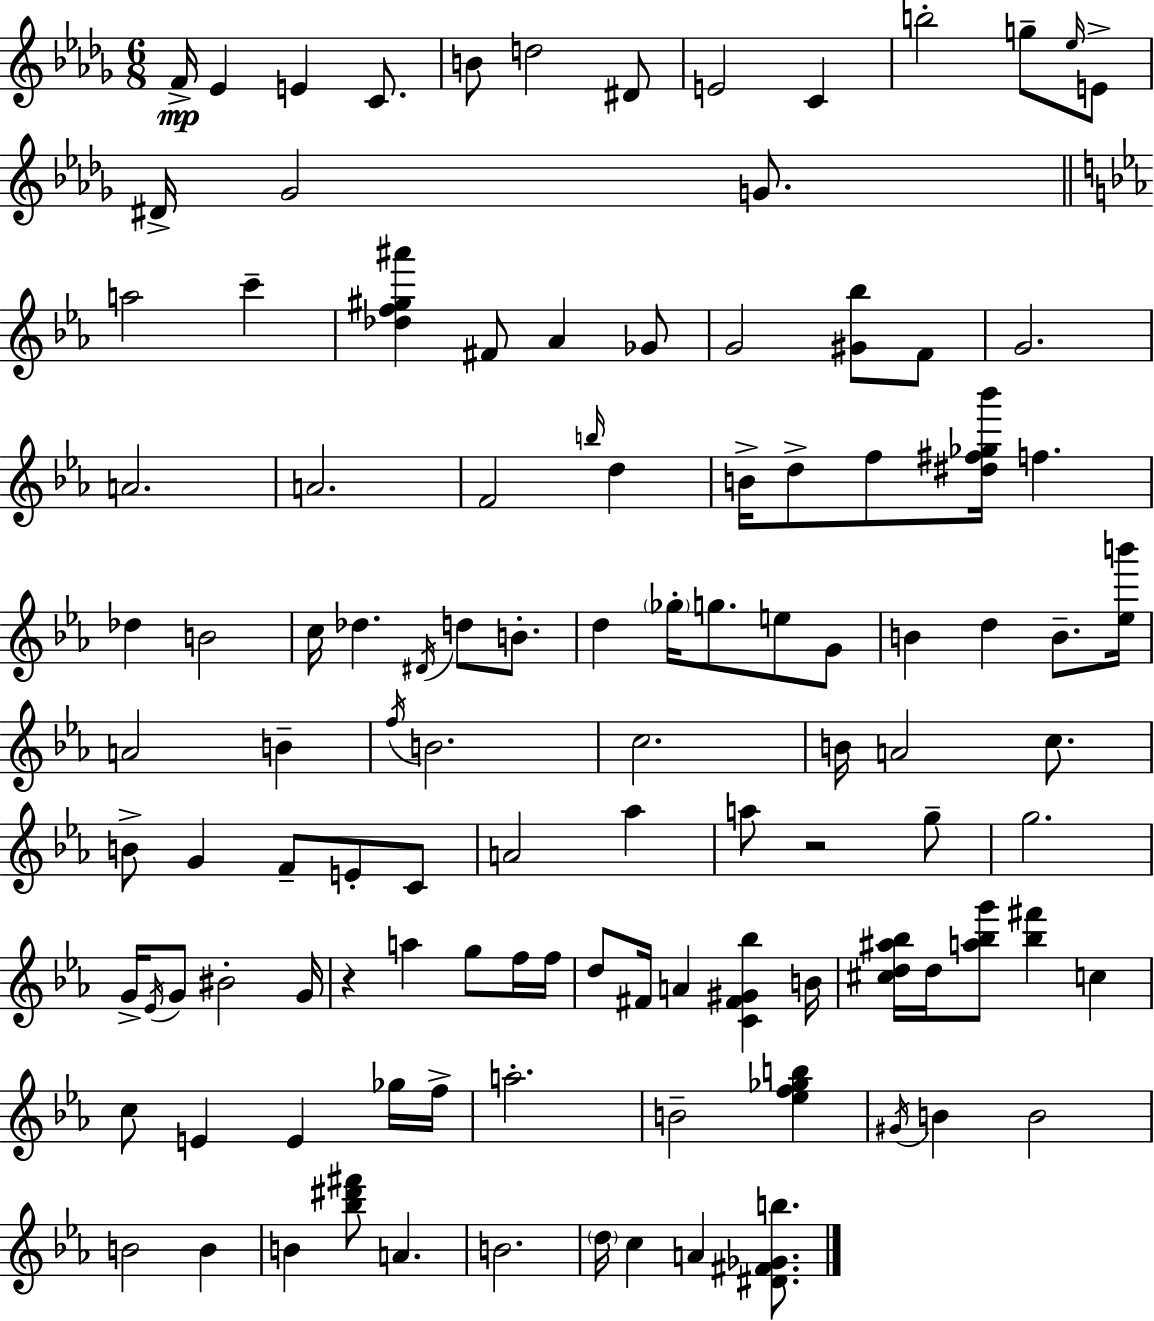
F4/s Eb4/q E4/q C4/e. B4/e D5/h D#4/e E4/h C4/q B5/h G5/e {Eb5/s} E4/e D#4/s Gb4/h G4/e. A5/h C6/q [Db5,F5,G#5,A#6]/q F#4/e Ab4/q Gb4/e G4/h [G#4,Bb5]/e F4/e G4/h. A4/h. A4/h. F4/h {B5/s} D5/q B4/s D5/e F5/e [D#5,F#5,Gb5,Bb6]/s F5/q. Db5/q B4/h C5/s Db5/q. {D#4/s} D5/e B4/e. D5/q Gb5/s G5/e. E5/e G4/e B4/q D5/q B4/e. [Eb5,B6]/s A4/h B4/q {F5/s} B4/h. C5/h. B4/s A4/h C5/e. B4/e G4/q F4/e E4/e C4/e A4/h Ab5/q A5/e R/h G5/e G5/h. G4/s {Eb4/s} G4/e B#4/h G4/s R/q A5/q G5/e F5/s F5/s D5/e F#4/s A4/q [C4,F#4,G#4,Bb5]/q B4/s [C#5,D5,A#5,Bb5]/s D5/s [A5,Bb5,G6]/e [Bb5,F#6]/q C5/q C5/e E4/q E4/q Gb5/s F5/s A5/h. B4/h [Eb5,F5,Gb5,B5]/q {G#4/s} B4/q B4/h B4/h B4/q B4/q [Bb5,D#6,F#6]/e A4/q. B4/h. D5/s C5/q A4/q [D#4,F#4,Gb4,B5]/e.